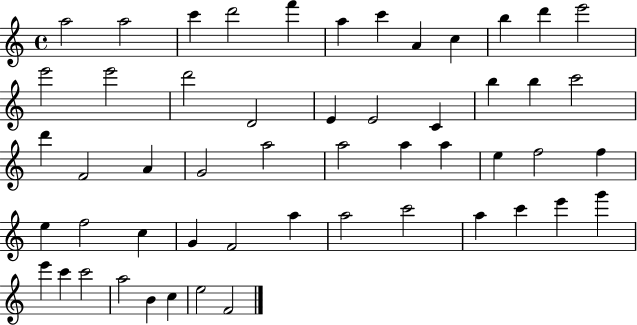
A5/h A5/h C6/q D6/h F6/q A5/q C6/q A4/q C5/q B5/q D6/q E6/h E6/h E6/h D6/h D4/h E4/q E4/h C4/q B5/q B5/q C6/h D6/q F4/h A4/q G4/h A5/h A5/h A5/q A5/q E5/q F5/h F5/q E5/q F5/h C5/q G4/q F4/h A5/q A5/h C6/h A5/q C6/q E6/q G6/q E6/q C6/q C6/h A5/h B4/q C5/q E5/h F4/h